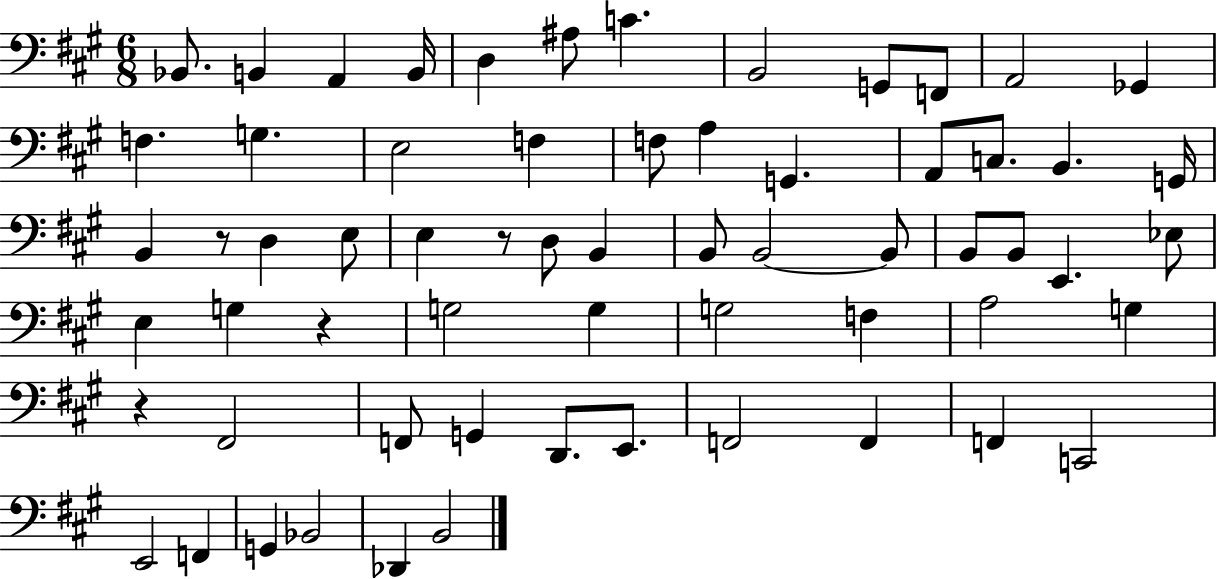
{
  \clef bass
  \numericTimeSignature
  \time 6/8
  \key a \major
  bes,8. b,4 a,4 b,16 | d4 ais8 c'4. | b,2 g,8 f,8 | a,2 ges,4 | \break f4. g4. | e2 f4 | f8 a4 g,4. | a,8 c8. b,4. g,16 | \break b,4 r8 d4 e8 | e4 r8 d8 b,4 | b,8 b,2~ b,8 | b,8 b,8 e,4. ees8 | \break e4 g4 r4 | g2 g4 | g2 f4 | a2 g4 | \break r4 fis,2 | f,8 g,4 d,8. e,8. | f,2 f,4 | f,4 c,2 | \break e,2 f,4 | g,4 bes,2 | des,4 b,2 | \bar "|."
}